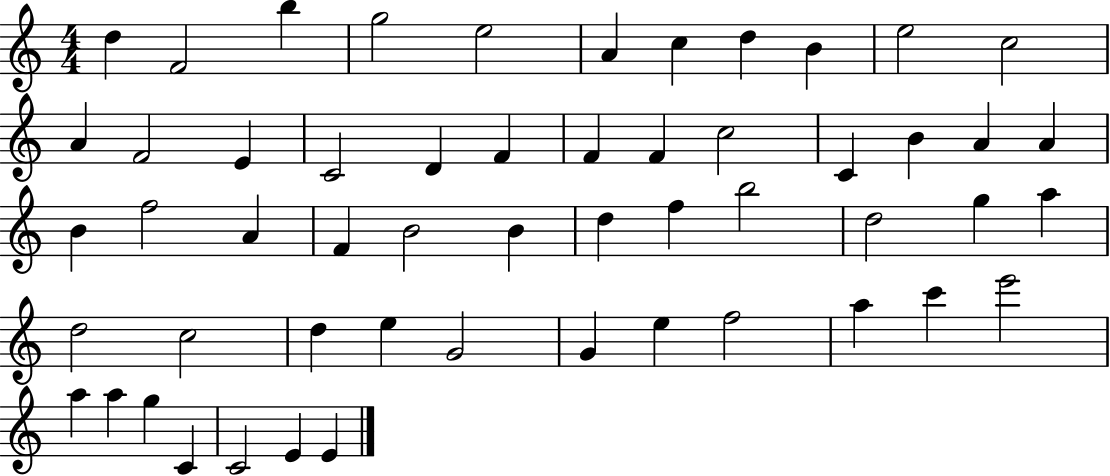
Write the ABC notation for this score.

X:1
T:
M:4/4
L:1/8
K:C
d2 F4 b2 | g4 e4 | A2 c2 d2 B2 | e4 c4 |
A2 F4 E2 | C4 D2 F2 | F2 F2 c4 | C2 B2 A2 A2 |
B2 f4 A2 | F2 B4 B2 | d2 f2 b4 | d4 g2 a2 |
d4 c4 | d2 e2 G4 | G2 e2 f4 | a2 c'2 e'4 |
a2 a2 g2 C2 | C4 E2 E2 |]